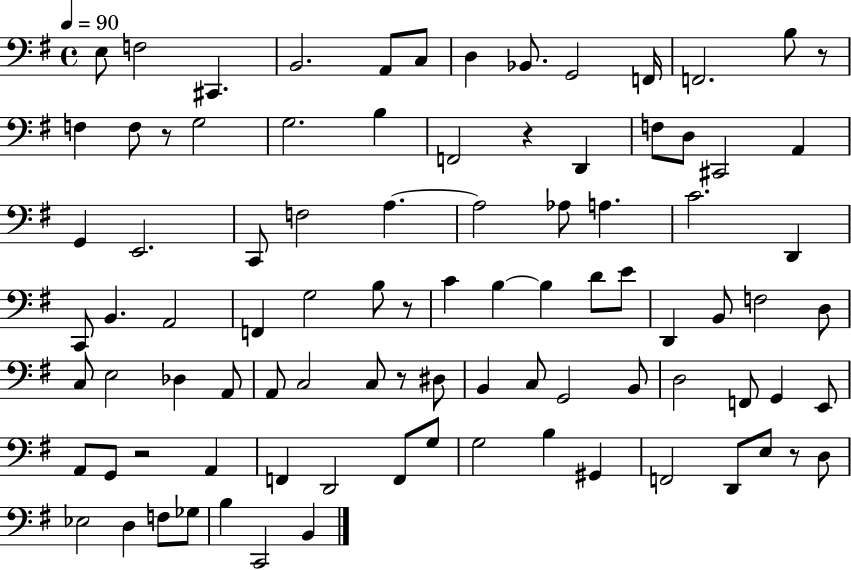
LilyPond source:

{
  \clef bass
  \time 4/4
  \defaultTimeSignature
  \key g \major
  \tempo 4 = 90
  e8 f2 cis,4. | b,2. a,8 c8 | d4 bes,8. g,2 f,16 | f,2. b8 r8 | \break f4 f8 r8 g2 | g2. b4 | f,2 r4 d,4 | f8 d8 cis,2 a,4 | \break g,4 e,2. | c,8 f2 a4.~ | a2 aes8 a4. | c'2. d,4 | \break c,8 b,4. a,2 | f,4 g2 b8 r8 | c'4 b4~ b4 d'8 e'8 | d,4 b,8 f2 d8 | \break c8 e2 des4 a,8 | a,8 c2 c8 r8 dis8 | b,4 c8 g,2 b,8 | d2 f,8 g,4 e,8 | \break a,8 g,8 r2 a,4 | f,4 d,2 f,8 g8 | g2 b4 gis,4 | f,2 d,8 e8 r8 d8 | \break ees2 d4 f8 ges8 | b4 c,2 b,4 | \bar "|."
}